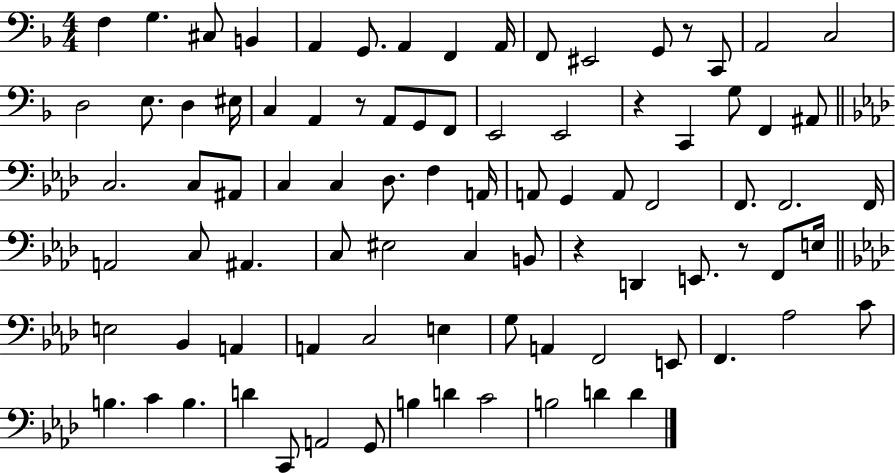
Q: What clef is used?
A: bass